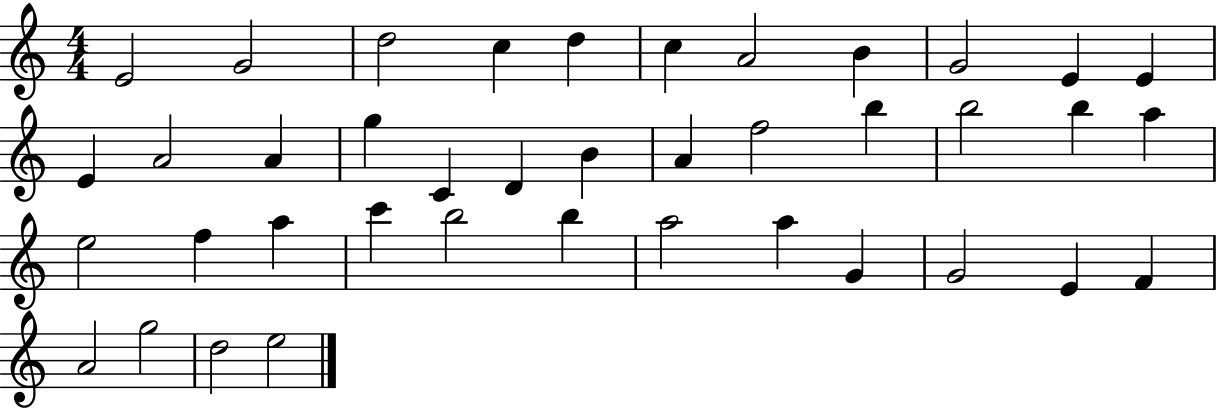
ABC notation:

X:1
T:
M:4/4
L:1/8
K:C
E4 G4 | d4 c2 d2 | c2 A4 B2 | G4 E2 E2 |
E2 A4 A2 | g2 C2 D2 B2 | A2 f4 b2 | b4 b2 a2 |
e4 f2 a2 | c'2 b4 b2 | a4 a2 G2 | G4 E2 F2 |
A4 g4 | d4 e4 |]